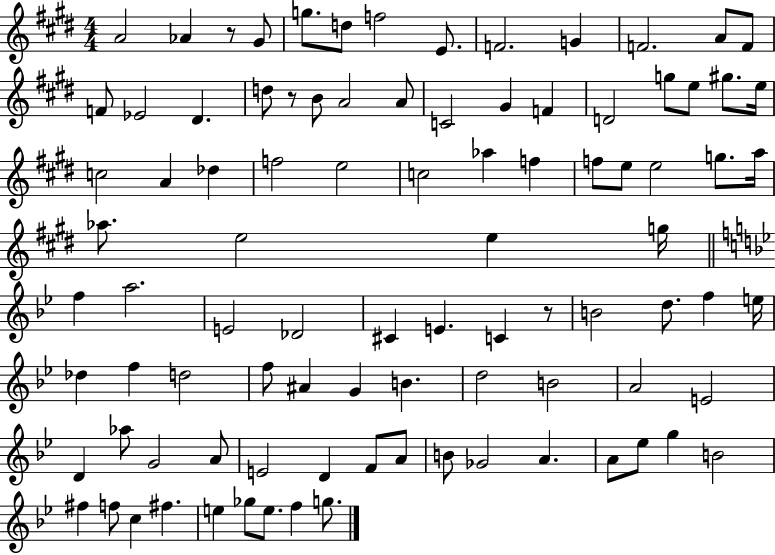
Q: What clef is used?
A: treble